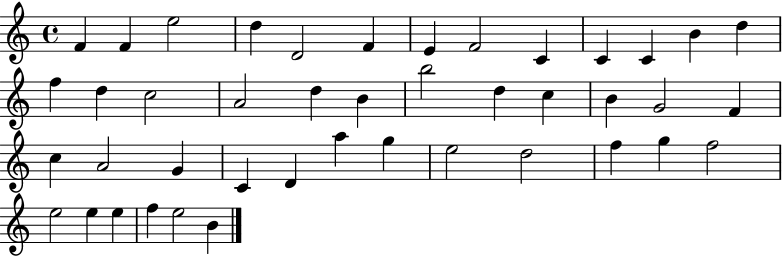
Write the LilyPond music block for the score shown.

{
  \clef treble
  \time 4/4
  \defaultTimeSignature
  \key c \major
  f'4 f'4 e''2 | d''4 d'2 f'4 | e'4 f'2 c'4 | c'4 c'4 b'4 d''4 | \break f''4 d''4 c''2 | a'2 d''4 b'4 | b''2 d''4 c''4 | b'4 g'2 f'4 | \break c''4 a'2 g'4 | c'4 d'4 a''4 g''4 | e''2 d''2 | f''4 g''4 f''2 | \break e''2 e''4 e''4 | f''4 e''2 b'4 | \bar "|."
}